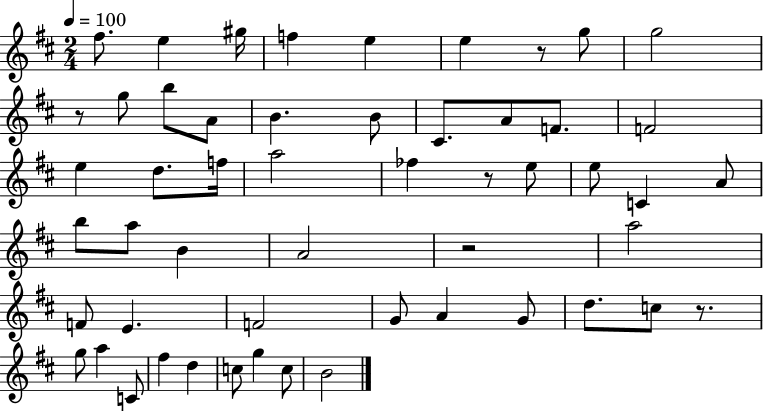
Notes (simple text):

F#5/e. E5/q G#5/s F5/q E5/q E5/q R/e G5/e G5/h R/e G5/e B5/e A4/e B4/q. B4/e C#4/e. A4/e F4/e. F4/h E5/q D5/e. F5/s A5/h Fb5/q R/e E5/e E5/e C4/q A4/e B5/e A5/e B4/q A4/h R/h A5/h F4/e E4/q. F4/h G4/e A4/q G4/e D5/e. C5/e R/e. G5/e A5/q C4/e F#5/q D5/q C5/e G5/q C5/e B4/h